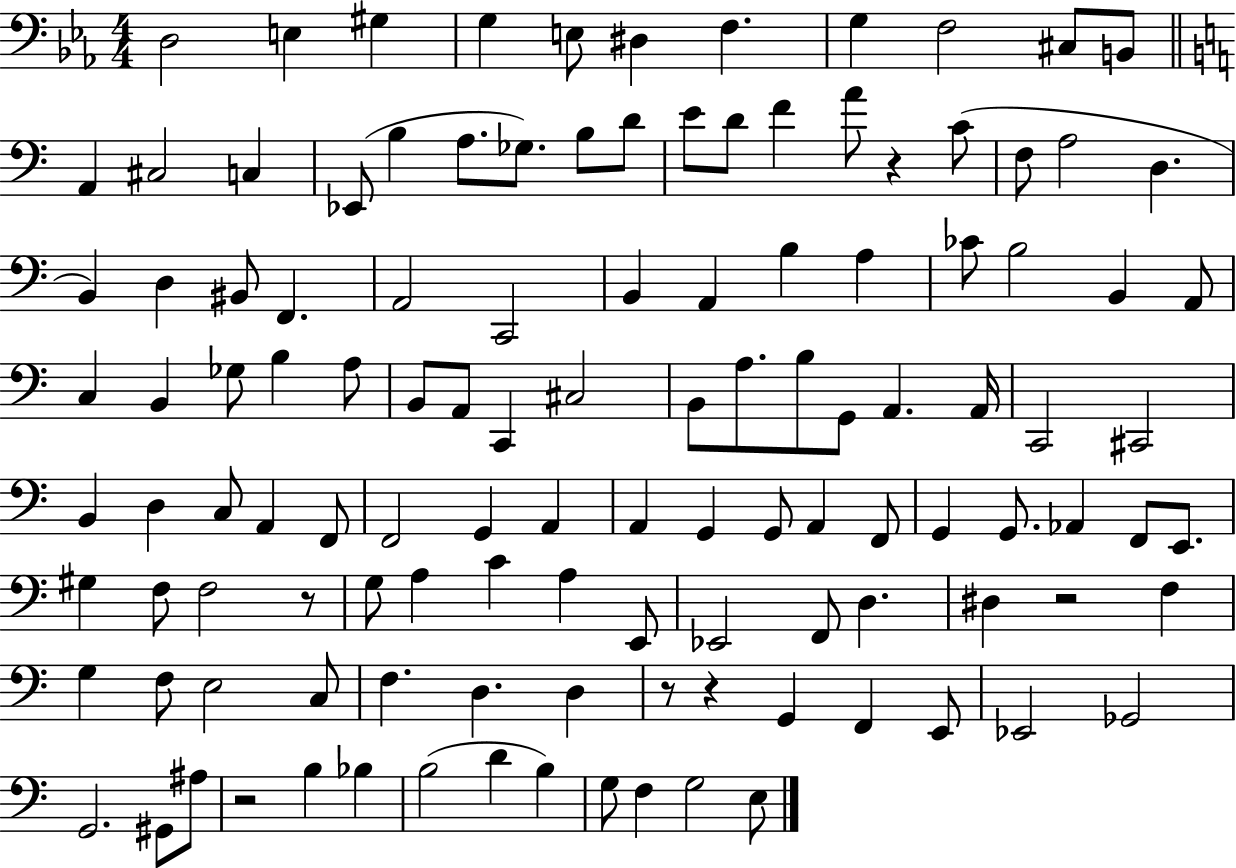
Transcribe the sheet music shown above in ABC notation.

X:1
T:
M:4/4
L:1/8
K:Eb clef=bass
D,4 =E,2 ^G,2 | G,2 =E, ^D,2 F,3 | G,2 F,4 ^C, =B,, ||
K:C clef=bass
A,,2 ^C,4 =C,2 | (_E,, B,2 A,3/2 _G,3/2) B, D | E D F2 A z2 (C | F, A,4 D,3 |
B,,2) D,2 ^B,, F,,3 | A,,4 C,,4 | B,,2 A,,2 B,2 A,2 | _C B,4 B,,2 A,, |
C,2 B,,2 _G, B,2 A, | B,, A,, C,,2 ^C,4 | B,, A,3/2 B, G,, A,,3 A,,/2 | C,,4 ^C,,4 |
B,,2 D,2 C, A,,2 F,, | F,,4 G,,2 A,,2 | A,,2 G,,2 G,, A,,2 F,, | G,,2 G,,3/2 _A,,2 F,, E,,3/2 |
^G,2 F, F,4 z | G, A,2 C2 A,2 E,, | _E,,4 F,, D,3 | ^D,2 z4 F,2 |
G,2 F, E,4 C, | F,3 D,3 D,2 | z z2 G,,2 F,,2 E,, | _E,,4 _G,,4 |
G,,6 ^G,, ^A, | z4 B,2 _B,2 | (B,4 D2 B,2) | G, F,2 G,4 E, |]